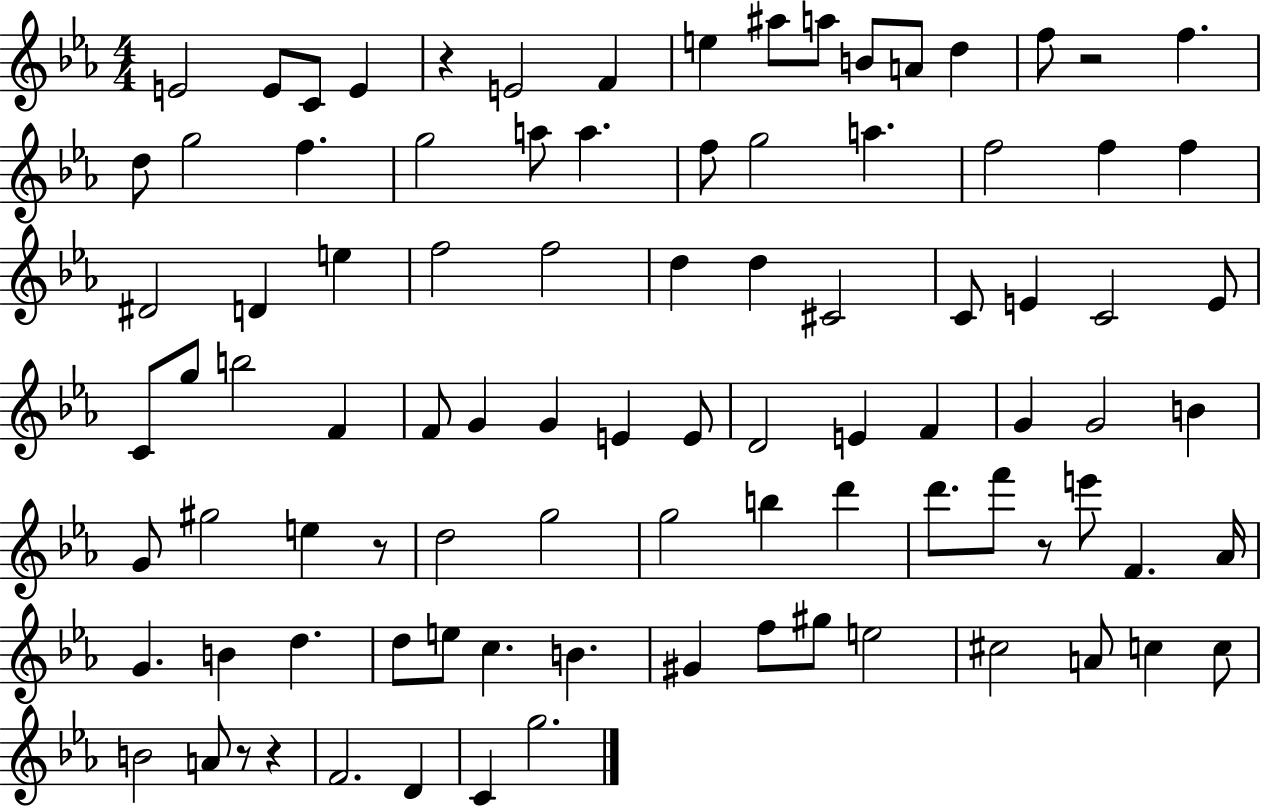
E4/h E4/e C4/e E4/q R/q E4/h F4/q E5/q A#5/e A5/e B4/e A4/e D5/q F5/e R/h F5/q. D5/e G5/h F5/q. G5/h A5/e A5/q. F5/e G5/h A5/q. F5/h F5/q F5/q D#4/h D4/q E5/q F5/h F5/h D5/q D5/q C#4/h C4/e E4/q C4/h E4/e C4/e G5/e B5/h F4/q F4/e G4/q G4/q E4/q E4/e D4/h E4/q F4/q G4/q G4/h B4/q G4/e G#5/h E5/q R/e D5/h G5/h G5/h B5/q D6/q D6/e. F6/e R/e E6/e F4/q. Ab4/s G4/q. B4/q D5/q. D5/e E5/e C5/q. B4/q. G#4/q F5/e G#5/e E5/h C#5/h A4/e C5/q C5/e B4/h A4/e R/e R/q F4/h. D4/q C4/q G5/h.